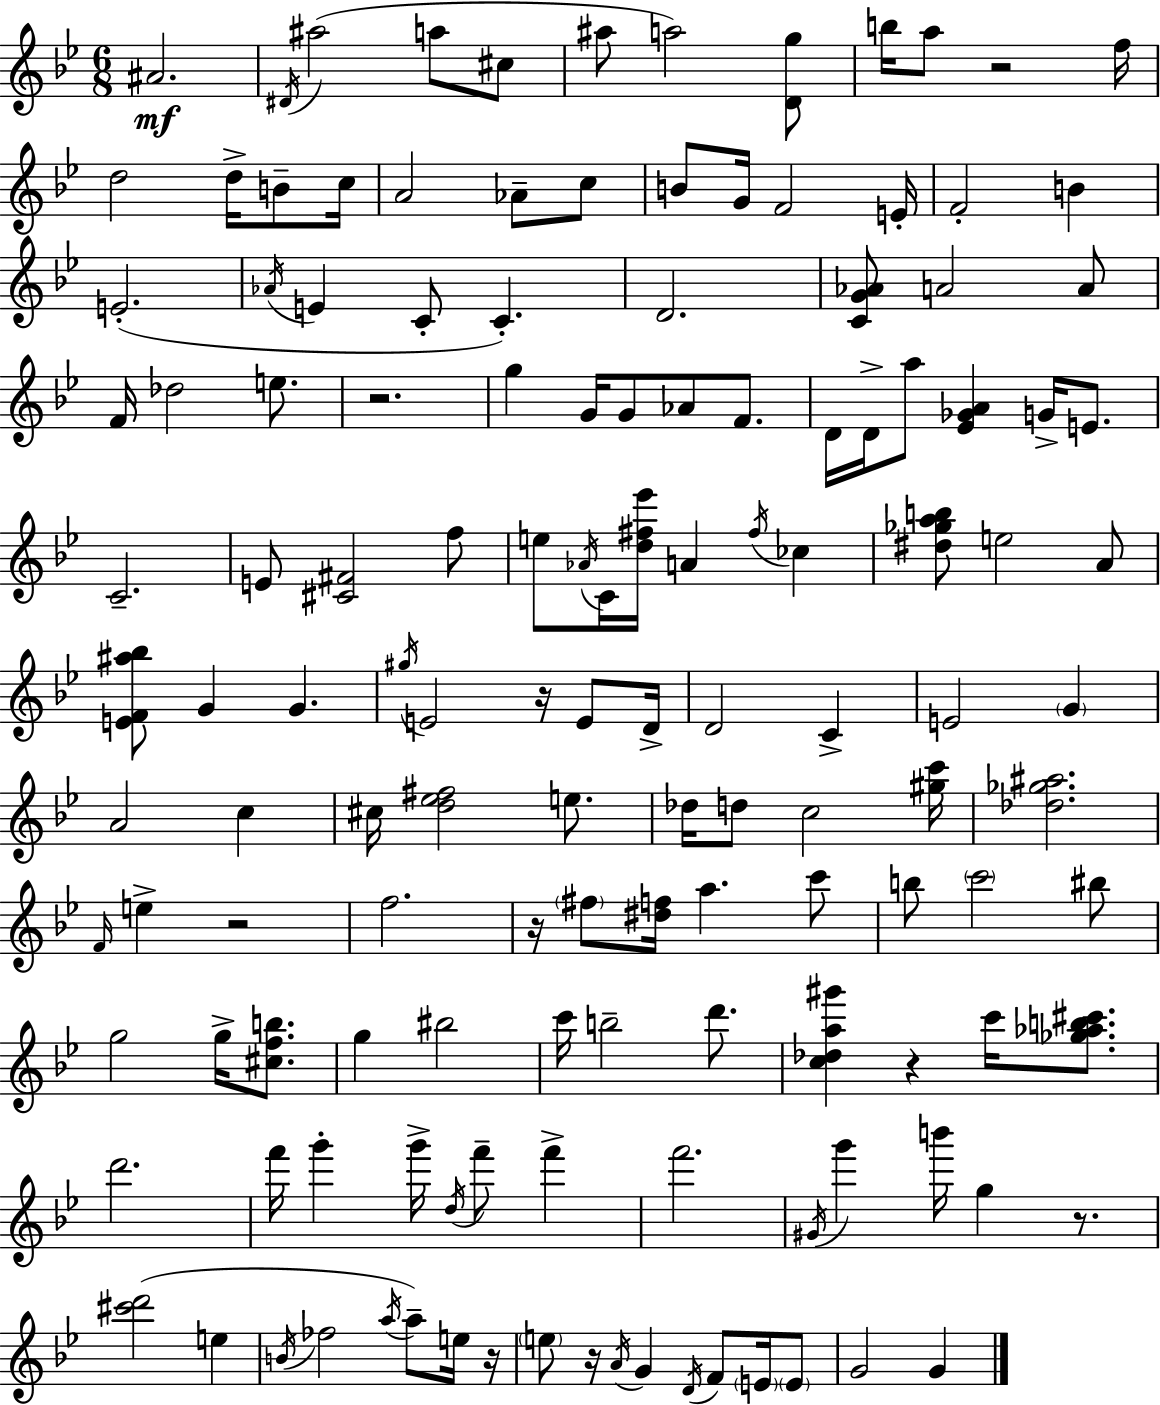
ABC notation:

X:1
T:
M:6/8
L:1/8
K:Gm
!mf!^A6 | {/^D/2} (^a4 =a ^c | ^a =a4) [Dg] | =b/2 a z4 f/2 |
d4 !accent!d/2 !tenuto!=B c/2 | A4 !tenuto!_A c | =B G/2 F4 .=E/2 | .F4 =B2 |
(.=E6 | {/_A/2} =E2 .C .C3) | D6 | [CG_A] =A4 =A |
F/2 _d4 =e3/2 | z6 | g2 G/2 G _A F3/2 | D/2 !accent!D/2 a [E_GA]2 !accent!=G/2 =E3/2 |
!tenuto!C6 | =E [^C^F]4 =f | =e {/_A/2} C/2 [d^f_e']/2 =A2 {/^f/2} _c2 | [^d_ga=b] =e4 A |
[=EF^ab] G2 G3 | {/^g/2} =E4 z/2 =E !accent!D/2 | D4 !accent!C2 | =E4 G2 |
A4 c2 | ^c/2 [de^f]4 =e3/2 | _d/2 =d c4 [^gc']/2 | [_d_g^a]6 |
{F/2} !accent!=e2 z4 | f6 | z/2 ^f [^d=f]/2 a3 c' | =b c'4 ^b |
g4 !accent!g/2 [^cf=b]3/2 | g2 ^b4 | c'/2 !tenuto!=b4 d'3/2 | [c_da^g']2 z2 c'/2 [_g_a=b^c']3/2 |
d'6 | f'/2 .g'2 !accent!g'/2 {/d/2} !tenuto!f' !accent!f'2 | f'6 | {/^G/2} =g'2 =b'/2 =g2 z3/2 |
([^c'd']4 =e2 | {/=B/2} _f4 {/a/2} !tenuto!a) =e/2 z/2 | =e z/2 {/A/2} G2 {/D/2} F =E/2 =E | G4 G2 |]